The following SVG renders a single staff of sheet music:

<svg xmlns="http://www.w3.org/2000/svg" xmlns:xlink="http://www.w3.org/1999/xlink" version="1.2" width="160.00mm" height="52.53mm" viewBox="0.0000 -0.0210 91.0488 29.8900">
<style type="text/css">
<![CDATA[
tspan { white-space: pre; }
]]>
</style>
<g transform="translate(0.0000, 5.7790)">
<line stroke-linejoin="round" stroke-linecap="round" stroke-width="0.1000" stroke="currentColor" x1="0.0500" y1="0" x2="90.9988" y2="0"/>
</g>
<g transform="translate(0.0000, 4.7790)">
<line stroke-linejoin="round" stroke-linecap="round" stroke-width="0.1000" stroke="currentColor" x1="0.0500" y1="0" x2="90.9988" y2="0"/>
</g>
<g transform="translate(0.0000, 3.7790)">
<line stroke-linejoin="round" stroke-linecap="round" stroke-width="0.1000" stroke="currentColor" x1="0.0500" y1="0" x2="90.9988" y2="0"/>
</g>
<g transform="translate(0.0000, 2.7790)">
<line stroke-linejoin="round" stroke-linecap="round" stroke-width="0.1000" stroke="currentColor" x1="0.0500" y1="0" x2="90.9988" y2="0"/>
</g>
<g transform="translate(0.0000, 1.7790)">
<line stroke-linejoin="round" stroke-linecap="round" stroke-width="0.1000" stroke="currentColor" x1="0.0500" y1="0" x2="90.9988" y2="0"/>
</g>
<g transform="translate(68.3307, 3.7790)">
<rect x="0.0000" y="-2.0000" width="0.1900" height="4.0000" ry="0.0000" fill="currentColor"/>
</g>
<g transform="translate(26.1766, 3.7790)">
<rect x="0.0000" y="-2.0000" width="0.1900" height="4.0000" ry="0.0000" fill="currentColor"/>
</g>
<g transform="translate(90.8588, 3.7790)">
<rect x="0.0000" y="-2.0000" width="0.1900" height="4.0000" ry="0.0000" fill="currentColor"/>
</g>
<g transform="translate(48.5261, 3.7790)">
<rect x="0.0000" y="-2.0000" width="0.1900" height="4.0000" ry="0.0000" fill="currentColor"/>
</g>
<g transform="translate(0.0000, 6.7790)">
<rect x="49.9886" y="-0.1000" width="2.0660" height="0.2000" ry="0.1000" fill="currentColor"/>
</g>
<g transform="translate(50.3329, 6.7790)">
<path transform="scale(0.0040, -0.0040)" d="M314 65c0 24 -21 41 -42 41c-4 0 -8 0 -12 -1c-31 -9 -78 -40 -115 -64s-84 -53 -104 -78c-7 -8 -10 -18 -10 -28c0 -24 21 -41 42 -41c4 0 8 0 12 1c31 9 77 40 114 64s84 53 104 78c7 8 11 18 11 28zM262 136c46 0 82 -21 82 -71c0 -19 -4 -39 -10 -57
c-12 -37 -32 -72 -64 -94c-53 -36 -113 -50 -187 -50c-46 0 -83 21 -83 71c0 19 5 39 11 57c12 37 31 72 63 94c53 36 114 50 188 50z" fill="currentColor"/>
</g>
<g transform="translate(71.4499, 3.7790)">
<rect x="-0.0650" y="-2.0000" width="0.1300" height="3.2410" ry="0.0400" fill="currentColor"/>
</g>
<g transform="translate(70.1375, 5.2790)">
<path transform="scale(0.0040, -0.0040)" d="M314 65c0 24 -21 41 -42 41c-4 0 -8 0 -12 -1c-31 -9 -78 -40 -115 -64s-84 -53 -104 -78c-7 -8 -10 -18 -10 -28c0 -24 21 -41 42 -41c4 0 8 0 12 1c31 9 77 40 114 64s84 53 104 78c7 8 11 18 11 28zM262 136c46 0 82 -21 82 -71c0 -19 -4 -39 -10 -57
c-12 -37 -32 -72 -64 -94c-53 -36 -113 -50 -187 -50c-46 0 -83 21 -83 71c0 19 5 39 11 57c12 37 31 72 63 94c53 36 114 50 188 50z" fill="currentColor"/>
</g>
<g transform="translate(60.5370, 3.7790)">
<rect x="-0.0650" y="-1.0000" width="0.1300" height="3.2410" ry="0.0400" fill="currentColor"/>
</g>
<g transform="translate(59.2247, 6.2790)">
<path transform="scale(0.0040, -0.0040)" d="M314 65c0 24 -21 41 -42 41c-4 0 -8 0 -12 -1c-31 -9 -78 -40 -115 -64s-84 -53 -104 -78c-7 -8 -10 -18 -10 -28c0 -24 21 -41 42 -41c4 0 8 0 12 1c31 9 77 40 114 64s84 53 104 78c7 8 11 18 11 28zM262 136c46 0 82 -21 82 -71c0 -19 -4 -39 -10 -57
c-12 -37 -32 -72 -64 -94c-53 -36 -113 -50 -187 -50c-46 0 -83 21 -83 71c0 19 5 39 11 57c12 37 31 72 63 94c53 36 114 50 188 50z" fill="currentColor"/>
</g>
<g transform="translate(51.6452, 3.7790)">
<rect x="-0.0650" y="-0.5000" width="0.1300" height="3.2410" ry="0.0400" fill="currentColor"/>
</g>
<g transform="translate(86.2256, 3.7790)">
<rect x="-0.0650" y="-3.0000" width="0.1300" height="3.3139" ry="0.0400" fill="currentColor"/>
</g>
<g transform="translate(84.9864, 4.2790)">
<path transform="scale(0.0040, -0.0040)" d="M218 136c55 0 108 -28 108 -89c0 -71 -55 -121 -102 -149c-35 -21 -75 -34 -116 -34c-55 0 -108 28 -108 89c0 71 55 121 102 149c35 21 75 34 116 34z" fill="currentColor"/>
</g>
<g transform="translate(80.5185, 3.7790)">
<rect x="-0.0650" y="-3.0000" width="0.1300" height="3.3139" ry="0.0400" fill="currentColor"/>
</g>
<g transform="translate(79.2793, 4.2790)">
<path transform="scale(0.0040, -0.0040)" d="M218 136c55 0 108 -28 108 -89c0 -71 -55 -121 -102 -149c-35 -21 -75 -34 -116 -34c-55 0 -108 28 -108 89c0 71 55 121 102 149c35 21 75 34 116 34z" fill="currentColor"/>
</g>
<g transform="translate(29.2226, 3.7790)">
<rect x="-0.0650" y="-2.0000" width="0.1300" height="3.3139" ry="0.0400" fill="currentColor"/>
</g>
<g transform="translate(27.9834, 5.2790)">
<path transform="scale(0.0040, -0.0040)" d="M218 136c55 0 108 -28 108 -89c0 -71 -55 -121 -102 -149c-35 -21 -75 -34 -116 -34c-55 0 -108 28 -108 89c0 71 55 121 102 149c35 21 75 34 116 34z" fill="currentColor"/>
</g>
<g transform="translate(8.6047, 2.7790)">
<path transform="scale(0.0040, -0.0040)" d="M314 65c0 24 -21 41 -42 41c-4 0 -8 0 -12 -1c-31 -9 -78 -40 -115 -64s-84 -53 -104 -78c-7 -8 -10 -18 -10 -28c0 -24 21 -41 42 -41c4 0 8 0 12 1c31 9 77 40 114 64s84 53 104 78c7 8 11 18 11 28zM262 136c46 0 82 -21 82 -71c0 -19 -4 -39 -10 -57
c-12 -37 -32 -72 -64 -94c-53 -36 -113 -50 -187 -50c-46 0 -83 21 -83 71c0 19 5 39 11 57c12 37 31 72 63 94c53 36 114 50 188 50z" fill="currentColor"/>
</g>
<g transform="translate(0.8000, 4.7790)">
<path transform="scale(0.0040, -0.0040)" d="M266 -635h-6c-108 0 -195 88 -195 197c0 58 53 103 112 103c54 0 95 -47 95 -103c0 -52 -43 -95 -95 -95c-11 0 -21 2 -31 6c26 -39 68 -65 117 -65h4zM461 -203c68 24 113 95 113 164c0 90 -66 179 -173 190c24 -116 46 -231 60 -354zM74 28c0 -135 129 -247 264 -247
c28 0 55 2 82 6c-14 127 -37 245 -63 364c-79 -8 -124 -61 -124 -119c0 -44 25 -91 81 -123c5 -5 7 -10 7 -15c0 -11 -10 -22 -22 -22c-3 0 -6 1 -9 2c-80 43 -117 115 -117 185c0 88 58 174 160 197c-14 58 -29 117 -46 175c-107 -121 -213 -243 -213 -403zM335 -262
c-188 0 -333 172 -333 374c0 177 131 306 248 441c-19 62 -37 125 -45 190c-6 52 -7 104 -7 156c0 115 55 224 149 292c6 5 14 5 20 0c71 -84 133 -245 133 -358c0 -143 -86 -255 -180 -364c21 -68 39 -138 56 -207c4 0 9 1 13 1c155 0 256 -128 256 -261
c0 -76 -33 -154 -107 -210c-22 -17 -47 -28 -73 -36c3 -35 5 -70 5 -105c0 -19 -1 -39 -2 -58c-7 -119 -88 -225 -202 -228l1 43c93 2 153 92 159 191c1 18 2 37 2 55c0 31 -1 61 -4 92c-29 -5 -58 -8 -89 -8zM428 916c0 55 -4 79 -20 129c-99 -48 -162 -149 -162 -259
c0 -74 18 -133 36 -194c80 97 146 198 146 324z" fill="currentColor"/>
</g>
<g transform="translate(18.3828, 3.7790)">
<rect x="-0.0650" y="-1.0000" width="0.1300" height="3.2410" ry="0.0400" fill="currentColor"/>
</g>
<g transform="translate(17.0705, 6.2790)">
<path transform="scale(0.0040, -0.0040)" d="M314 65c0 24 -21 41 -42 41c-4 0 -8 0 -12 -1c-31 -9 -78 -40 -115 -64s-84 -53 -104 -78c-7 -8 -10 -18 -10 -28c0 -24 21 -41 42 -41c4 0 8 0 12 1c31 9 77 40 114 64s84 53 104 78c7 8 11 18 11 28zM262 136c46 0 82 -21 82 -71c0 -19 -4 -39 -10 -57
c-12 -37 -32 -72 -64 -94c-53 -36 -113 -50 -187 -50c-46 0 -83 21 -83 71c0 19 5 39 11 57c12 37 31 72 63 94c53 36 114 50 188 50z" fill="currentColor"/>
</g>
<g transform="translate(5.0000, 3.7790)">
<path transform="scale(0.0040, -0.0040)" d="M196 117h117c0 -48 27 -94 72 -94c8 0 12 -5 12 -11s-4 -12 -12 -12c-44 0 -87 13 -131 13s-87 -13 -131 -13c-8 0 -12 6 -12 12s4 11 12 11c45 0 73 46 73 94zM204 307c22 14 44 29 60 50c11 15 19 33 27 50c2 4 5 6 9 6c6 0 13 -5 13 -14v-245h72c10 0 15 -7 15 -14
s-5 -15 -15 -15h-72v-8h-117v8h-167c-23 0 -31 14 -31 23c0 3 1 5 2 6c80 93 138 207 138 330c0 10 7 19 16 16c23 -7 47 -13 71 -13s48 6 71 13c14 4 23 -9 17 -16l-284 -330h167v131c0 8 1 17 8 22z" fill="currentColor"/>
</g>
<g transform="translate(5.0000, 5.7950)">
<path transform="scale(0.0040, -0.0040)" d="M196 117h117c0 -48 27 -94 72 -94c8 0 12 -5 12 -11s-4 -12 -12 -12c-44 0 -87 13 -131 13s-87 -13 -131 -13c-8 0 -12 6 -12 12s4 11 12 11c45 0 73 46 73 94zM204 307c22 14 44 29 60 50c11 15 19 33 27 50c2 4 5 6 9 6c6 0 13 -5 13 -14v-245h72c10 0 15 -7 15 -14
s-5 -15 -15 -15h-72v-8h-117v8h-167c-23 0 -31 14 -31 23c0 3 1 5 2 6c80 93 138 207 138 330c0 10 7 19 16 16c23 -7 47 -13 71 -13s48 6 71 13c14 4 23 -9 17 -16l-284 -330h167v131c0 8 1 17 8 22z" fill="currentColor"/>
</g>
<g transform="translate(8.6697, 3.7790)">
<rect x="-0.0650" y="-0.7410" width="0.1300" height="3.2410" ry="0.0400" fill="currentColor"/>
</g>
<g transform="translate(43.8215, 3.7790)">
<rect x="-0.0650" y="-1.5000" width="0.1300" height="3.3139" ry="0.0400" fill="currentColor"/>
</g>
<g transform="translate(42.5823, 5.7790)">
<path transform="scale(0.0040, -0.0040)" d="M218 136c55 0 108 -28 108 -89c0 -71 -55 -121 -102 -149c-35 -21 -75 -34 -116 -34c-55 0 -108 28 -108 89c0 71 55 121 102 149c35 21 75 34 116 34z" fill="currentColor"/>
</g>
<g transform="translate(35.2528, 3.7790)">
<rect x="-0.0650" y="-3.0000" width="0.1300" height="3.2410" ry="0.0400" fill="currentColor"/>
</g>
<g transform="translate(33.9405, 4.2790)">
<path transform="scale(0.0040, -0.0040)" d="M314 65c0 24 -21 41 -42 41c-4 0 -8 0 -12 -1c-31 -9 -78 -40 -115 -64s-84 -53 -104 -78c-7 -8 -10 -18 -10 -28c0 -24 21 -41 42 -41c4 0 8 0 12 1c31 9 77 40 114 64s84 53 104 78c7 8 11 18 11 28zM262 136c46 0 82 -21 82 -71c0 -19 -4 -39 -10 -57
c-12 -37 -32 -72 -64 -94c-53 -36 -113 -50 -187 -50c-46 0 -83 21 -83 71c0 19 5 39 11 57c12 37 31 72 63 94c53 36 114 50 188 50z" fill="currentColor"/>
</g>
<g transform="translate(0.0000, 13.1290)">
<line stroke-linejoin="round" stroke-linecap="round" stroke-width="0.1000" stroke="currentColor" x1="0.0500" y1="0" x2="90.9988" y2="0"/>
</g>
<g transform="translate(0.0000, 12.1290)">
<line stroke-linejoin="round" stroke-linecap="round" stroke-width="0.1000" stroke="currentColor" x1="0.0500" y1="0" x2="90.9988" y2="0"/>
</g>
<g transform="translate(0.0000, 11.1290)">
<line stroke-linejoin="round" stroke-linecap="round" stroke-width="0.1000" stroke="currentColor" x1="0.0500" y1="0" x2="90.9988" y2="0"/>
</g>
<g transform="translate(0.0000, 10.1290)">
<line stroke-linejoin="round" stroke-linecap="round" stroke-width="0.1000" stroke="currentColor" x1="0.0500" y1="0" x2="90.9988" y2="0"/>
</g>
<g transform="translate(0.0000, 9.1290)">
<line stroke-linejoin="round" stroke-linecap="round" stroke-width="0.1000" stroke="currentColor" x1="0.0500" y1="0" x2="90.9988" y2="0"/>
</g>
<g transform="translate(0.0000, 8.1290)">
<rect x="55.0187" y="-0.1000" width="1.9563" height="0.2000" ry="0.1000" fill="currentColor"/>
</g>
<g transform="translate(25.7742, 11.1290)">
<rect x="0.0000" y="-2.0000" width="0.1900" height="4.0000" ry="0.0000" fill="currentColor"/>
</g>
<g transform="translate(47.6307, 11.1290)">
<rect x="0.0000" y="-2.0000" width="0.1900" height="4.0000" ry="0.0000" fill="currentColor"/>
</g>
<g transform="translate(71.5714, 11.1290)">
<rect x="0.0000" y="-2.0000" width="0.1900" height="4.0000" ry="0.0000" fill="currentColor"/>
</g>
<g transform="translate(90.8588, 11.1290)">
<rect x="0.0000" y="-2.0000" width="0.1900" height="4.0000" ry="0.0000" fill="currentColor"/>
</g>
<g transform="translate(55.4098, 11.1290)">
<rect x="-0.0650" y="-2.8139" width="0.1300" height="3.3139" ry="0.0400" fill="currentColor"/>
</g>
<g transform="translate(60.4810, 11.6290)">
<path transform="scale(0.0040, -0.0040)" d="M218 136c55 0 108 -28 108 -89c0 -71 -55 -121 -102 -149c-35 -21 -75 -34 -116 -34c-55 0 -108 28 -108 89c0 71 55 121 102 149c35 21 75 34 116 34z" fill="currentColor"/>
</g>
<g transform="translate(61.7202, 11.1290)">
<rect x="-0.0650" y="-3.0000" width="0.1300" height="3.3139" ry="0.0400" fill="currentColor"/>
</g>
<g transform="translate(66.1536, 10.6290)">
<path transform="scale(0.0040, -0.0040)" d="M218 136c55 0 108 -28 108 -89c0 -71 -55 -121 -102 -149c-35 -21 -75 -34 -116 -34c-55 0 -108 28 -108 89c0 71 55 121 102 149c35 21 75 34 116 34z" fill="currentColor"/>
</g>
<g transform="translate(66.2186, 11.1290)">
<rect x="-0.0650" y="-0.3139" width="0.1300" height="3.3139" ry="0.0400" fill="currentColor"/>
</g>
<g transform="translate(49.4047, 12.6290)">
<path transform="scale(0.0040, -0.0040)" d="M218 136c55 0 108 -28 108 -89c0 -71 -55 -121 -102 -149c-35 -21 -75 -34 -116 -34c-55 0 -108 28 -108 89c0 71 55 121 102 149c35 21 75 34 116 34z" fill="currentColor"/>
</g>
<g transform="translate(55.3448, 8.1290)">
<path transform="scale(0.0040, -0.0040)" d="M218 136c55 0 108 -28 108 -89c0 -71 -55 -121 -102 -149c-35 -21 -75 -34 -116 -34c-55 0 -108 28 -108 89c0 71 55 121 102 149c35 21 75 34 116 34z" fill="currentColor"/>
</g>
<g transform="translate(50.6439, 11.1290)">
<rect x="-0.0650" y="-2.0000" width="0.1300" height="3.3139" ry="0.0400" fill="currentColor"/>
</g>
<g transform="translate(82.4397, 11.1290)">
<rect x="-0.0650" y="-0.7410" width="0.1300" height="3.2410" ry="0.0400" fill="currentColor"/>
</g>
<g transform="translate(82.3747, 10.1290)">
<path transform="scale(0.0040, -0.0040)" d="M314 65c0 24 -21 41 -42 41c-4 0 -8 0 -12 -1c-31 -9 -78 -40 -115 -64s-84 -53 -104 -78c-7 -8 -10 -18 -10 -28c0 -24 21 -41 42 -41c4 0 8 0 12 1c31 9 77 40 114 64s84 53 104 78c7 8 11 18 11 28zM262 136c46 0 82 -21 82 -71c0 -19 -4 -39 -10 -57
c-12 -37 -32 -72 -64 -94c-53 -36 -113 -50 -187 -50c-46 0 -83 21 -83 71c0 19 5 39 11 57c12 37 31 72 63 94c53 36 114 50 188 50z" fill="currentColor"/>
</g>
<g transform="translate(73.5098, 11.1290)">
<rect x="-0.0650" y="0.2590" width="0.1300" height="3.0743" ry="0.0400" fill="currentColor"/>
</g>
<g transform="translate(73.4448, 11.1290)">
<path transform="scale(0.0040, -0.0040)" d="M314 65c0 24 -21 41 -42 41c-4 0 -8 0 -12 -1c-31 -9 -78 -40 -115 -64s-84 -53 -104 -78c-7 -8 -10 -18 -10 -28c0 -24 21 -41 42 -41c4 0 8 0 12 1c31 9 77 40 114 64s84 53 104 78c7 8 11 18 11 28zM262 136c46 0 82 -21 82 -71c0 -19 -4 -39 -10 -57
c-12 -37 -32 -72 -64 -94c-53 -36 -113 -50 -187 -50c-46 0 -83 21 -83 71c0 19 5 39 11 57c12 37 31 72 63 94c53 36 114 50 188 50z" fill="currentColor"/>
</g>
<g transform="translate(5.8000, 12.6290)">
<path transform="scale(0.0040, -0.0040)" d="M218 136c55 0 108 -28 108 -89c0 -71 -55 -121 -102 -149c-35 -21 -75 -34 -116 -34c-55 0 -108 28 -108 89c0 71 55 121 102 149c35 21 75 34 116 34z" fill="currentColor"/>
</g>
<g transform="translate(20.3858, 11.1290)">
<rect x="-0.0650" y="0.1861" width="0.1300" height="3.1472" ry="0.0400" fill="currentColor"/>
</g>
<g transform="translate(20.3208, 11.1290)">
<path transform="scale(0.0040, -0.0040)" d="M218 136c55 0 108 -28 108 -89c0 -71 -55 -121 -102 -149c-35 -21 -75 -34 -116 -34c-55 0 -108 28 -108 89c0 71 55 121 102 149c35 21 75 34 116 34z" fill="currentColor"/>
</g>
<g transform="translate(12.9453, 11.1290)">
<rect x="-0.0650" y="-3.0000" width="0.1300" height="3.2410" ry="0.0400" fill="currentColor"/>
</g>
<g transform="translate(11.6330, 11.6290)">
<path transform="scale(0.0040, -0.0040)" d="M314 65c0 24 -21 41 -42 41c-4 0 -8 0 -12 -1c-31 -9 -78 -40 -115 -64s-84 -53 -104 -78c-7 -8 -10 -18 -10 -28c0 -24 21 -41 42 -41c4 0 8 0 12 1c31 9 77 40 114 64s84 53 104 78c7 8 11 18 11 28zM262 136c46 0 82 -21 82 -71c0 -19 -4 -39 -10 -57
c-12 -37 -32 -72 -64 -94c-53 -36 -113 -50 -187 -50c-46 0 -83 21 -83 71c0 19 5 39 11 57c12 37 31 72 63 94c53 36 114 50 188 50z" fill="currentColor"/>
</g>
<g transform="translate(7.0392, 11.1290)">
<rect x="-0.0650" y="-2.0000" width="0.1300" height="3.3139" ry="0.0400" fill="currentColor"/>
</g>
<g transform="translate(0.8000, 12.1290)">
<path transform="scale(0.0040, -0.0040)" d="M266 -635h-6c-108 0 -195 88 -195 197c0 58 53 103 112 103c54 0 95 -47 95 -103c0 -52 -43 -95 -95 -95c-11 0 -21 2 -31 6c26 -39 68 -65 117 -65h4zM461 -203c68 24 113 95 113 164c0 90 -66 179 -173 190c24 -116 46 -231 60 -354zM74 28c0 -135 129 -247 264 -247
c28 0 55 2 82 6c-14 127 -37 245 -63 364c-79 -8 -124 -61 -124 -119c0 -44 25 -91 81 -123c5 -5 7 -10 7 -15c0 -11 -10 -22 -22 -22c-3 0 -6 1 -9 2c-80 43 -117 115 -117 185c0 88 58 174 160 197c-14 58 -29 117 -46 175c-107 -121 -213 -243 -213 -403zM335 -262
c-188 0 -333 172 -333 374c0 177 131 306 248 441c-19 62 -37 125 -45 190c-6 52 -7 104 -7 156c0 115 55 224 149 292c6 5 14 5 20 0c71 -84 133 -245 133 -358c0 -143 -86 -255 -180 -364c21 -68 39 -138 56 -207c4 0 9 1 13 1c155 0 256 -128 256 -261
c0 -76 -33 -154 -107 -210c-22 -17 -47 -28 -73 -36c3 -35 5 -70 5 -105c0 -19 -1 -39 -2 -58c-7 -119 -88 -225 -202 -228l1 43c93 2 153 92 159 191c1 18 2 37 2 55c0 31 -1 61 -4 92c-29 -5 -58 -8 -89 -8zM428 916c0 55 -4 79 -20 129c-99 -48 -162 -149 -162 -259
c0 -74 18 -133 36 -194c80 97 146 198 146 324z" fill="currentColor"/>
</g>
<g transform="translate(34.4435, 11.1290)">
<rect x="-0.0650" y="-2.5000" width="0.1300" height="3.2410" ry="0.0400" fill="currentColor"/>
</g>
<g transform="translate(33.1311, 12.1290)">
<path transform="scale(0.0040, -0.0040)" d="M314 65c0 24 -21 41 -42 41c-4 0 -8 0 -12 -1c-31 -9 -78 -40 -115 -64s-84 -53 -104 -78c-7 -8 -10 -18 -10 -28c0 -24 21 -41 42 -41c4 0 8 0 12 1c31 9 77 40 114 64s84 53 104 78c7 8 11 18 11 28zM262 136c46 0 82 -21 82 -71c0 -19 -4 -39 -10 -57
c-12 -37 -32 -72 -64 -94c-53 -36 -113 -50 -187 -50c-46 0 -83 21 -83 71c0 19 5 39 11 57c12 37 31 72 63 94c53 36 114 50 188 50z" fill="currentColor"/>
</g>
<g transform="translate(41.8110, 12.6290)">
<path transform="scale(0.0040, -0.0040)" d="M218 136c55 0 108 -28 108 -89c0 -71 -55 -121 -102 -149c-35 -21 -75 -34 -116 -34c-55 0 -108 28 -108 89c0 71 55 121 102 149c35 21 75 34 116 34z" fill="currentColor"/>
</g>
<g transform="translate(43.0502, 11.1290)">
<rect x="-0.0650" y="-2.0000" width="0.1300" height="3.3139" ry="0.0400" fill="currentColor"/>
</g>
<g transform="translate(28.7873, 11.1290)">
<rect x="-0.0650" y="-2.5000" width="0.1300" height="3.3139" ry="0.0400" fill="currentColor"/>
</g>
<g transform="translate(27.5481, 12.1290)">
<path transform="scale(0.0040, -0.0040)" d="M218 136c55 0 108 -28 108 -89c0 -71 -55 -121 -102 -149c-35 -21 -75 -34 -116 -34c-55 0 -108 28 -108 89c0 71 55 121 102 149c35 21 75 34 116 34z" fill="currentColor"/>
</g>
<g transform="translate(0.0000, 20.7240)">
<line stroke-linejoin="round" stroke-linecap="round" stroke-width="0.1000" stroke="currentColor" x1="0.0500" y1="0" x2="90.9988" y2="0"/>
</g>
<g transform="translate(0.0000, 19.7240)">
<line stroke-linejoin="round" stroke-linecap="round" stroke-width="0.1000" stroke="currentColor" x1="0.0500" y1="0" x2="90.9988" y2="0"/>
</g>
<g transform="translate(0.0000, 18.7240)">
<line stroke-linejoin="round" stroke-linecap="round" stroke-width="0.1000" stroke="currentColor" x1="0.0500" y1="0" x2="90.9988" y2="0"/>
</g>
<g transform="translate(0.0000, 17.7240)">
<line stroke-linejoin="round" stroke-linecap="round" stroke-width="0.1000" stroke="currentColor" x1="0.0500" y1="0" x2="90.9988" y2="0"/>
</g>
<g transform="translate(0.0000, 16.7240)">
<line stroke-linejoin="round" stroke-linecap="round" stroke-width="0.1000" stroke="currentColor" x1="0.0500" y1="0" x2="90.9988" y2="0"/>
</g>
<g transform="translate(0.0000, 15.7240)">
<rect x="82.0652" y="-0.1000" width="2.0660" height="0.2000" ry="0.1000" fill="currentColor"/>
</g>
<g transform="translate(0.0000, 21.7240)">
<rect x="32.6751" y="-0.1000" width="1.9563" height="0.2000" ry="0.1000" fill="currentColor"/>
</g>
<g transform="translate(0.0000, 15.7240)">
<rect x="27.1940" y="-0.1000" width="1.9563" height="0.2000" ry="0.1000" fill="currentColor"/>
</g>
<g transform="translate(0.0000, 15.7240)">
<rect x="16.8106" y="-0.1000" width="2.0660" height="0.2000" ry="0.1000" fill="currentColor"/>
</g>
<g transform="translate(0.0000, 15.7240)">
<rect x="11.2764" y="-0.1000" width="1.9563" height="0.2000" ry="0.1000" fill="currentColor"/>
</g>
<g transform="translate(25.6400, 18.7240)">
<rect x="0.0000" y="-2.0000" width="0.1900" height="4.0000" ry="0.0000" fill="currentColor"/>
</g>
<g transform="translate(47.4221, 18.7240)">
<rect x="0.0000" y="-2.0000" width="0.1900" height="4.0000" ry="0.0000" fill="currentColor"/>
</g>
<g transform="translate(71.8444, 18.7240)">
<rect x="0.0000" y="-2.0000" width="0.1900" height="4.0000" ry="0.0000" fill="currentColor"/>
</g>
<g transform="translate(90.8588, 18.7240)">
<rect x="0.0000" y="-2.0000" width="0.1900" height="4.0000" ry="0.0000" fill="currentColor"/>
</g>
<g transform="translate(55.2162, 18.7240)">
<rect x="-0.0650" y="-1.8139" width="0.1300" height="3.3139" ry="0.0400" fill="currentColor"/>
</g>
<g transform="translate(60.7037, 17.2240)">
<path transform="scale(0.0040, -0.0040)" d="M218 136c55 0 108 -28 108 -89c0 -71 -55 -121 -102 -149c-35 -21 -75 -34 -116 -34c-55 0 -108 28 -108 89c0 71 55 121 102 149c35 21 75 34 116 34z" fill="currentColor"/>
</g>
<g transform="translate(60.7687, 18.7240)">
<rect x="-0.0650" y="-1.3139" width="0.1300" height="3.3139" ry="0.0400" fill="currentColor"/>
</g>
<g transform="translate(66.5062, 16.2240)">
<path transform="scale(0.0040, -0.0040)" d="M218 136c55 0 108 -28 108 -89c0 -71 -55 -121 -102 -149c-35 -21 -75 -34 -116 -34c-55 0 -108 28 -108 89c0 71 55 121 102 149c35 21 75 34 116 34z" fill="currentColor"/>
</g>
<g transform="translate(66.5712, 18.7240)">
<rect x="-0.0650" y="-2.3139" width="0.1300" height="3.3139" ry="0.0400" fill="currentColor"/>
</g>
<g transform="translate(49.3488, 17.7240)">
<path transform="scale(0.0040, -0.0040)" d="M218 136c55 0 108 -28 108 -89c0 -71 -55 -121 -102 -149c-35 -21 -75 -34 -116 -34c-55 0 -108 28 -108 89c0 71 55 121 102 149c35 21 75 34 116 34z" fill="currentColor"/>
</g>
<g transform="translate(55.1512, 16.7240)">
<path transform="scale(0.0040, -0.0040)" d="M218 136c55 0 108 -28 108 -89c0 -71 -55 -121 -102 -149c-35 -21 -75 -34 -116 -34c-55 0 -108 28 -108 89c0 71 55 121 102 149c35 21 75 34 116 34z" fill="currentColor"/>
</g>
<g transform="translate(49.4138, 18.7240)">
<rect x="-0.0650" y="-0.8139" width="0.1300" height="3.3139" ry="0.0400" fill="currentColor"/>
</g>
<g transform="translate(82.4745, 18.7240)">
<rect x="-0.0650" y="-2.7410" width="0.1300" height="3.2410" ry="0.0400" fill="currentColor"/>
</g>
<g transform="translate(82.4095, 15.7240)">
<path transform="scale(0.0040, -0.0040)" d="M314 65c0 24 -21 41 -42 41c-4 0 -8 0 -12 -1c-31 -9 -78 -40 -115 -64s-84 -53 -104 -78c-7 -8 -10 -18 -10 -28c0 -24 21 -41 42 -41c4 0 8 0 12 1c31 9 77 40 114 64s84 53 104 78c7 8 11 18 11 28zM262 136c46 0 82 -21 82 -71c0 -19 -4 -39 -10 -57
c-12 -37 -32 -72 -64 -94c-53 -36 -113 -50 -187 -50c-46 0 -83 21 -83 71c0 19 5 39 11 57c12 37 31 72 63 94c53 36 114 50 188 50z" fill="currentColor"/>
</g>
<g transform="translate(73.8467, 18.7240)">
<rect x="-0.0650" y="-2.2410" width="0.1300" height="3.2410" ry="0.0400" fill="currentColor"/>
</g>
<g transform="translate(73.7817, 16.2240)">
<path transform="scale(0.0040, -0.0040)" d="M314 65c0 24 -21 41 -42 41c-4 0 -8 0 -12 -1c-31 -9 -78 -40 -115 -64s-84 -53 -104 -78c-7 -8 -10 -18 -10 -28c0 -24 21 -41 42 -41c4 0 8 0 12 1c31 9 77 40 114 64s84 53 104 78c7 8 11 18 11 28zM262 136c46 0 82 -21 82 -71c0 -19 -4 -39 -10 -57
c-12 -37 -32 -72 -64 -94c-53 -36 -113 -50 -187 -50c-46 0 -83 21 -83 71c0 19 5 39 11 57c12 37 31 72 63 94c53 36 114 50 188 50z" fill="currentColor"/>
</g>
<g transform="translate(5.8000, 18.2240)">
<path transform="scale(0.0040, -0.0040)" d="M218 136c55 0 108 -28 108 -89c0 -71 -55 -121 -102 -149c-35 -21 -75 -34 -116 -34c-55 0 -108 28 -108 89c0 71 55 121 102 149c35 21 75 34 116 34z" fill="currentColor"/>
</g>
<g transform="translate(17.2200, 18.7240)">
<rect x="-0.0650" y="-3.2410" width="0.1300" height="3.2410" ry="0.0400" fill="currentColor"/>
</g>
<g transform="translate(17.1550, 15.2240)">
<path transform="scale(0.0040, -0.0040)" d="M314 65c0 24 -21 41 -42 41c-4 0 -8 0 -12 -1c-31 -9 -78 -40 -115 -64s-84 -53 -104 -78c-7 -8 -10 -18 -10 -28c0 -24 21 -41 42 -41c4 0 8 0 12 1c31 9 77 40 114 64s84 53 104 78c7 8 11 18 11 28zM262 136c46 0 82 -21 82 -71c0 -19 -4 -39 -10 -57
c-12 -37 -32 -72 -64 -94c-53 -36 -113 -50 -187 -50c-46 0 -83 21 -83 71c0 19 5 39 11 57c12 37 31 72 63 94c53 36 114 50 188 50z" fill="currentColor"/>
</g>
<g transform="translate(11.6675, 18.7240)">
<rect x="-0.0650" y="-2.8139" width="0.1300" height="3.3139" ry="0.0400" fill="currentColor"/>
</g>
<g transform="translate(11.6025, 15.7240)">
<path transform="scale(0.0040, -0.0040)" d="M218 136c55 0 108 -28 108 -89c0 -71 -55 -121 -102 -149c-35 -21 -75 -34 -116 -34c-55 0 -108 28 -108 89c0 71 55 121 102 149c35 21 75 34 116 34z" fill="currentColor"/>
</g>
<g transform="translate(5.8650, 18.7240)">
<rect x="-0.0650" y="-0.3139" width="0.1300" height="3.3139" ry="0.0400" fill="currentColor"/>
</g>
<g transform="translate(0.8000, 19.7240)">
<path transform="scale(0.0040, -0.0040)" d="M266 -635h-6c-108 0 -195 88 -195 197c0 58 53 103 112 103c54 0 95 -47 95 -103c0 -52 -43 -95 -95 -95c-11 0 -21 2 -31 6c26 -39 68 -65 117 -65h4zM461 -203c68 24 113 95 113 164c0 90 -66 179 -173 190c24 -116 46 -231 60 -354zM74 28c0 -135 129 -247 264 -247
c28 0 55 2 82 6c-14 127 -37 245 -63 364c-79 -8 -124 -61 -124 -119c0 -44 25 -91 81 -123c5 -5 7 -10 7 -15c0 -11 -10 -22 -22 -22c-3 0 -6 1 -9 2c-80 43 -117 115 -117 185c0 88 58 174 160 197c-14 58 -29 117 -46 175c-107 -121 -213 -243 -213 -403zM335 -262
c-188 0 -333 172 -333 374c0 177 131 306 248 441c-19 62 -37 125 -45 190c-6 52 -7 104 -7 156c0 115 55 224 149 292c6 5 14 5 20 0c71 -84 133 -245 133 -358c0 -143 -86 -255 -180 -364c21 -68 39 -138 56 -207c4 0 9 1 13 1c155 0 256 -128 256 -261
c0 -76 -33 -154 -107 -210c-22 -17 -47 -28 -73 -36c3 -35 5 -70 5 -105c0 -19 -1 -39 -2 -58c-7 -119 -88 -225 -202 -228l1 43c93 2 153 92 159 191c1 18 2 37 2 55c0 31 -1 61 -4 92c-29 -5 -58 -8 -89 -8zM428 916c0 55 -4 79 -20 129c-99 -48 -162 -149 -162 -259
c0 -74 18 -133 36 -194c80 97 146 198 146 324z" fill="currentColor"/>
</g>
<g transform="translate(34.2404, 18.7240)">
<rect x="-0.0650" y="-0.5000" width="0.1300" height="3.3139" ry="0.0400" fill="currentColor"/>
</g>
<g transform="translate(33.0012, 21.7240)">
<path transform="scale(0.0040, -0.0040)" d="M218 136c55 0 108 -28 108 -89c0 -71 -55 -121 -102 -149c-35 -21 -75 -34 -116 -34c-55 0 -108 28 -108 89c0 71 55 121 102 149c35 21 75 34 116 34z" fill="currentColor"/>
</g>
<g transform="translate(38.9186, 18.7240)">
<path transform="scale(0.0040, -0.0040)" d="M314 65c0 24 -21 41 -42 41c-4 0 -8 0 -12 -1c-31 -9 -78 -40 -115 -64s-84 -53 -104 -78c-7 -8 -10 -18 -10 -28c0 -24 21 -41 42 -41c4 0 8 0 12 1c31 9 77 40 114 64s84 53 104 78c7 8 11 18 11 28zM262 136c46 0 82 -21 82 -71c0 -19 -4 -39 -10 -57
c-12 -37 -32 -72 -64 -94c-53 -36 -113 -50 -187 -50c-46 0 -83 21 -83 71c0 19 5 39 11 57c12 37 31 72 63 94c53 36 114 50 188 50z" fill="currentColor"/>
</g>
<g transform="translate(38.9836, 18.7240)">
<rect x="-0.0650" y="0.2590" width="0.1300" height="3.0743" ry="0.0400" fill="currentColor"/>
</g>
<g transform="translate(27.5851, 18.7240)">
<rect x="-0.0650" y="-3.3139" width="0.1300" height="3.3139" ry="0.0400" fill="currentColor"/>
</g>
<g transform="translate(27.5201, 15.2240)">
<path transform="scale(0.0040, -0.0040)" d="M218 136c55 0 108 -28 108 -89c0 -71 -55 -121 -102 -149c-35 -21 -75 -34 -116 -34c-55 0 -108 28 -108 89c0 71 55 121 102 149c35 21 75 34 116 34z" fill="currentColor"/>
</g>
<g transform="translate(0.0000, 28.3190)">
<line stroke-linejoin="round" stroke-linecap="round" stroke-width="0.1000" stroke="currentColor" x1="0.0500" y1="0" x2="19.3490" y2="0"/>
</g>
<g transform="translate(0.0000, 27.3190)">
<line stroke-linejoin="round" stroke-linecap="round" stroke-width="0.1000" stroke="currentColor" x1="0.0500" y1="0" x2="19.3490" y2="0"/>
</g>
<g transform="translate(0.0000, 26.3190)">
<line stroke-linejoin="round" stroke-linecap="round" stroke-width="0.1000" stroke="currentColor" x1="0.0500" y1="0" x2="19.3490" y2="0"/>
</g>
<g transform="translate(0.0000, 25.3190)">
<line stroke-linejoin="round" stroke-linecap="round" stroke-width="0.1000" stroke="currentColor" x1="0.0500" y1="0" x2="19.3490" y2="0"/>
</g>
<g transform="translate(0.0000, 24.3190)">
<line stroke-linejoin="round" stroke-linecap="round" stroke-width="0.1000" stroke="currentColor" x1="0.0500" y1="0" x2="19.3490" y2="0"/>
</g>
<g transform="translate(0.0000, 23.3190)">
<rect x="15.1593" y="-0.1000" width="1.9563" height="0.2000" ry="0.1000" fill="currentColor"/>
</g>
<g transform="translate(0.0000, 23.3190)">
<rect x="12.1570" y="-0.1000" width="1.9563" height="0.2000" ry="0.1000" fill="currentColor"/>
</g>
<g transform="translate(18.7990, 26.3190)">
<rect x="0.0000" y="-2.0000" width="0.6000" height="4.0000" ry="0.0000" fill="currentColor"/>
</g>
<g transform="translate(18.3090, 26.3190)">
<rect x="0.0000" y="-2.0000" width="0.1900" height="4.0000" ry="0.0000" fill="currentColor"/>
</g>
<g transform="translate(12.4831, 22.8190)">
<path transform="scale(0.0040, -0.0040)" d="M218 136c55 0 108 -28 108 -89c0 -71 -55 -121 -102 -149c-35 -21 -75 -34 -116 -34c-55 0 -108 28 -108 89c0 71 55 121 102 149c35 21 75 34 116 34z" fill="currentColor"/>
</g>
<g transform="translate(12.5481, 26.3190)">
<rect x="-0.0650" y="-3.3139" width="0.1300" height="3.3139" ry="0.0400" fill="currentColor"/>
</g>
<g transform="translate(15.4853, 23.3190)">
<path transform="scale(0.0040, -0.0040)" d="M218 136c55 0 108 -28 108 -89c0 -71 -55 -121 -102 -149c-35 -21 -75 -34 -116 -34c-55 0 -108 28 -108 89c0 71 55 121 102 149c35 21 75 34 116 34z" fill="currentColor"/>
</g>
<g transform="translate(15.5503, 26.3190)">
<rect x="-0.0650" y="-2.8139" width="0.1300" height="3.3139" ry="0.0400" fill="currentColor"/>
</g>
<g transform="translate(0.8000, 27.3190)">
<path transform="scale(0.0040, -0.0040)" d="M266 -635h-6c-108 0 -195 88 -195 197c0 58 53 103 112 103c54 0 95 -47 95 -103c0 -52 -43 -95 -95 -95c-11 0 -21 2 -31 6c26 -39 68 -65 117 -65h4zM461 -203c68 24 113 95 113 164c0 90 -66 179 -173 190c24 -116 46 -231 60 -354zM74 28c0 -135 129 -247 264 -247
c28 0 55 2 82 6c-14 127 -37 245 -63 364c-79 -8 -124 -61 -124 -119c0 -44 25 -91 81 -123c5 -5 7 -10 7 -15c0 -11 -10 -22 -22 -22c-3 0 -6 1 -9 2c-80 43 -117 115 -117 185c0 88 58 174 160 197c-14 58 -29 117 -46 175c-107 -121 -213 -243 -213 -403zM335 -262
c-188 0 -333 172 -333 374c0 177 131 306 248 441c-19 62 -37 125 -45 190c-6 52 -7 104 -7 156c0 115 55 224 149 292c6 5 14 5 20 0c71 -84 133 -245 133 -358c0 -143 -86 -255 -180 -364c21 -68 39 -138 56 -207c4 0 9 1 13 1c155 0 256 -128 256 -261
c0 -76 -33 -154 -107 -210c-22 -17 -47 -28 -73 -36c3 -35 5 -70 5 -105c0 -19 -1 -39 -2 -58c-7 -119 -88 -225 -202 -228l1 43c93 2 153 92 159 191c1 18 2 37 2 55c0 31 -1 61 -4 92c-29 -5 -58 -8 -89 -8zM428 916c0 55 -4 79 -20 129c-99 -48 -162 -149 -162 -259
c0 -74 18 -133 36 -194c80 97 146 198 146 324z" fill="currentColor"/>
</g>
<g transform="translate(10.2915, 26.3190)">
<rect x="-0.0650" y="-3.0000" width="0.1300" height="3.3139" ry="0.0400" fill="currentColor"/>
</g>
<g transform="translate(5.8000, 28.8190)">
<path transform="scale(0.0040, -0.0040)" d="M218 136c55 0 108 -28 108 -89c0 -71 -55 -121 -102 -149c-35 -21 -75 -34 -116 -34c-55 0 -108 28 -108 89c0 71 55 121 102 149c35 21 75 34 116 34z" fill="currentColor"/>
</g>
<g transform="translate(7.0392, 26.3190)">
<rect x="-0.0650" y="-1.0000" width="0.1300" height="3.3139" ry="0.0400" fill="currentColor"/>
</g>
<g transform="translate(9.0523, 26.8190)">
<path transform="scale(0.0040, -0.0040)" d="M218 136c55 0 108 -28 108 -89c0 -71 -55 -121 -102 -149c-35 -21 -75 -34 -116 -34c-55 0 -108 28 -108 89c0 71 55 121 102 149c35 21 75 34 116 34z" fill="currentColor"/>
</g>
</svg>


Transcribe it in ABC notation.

X:1
T:
M:4/4
L:1/8
K:C
d4 D4 | F2 A4 E2 | C4 D4 | F4 A2 A2 |
F2 A4 B2 | G2 G4 F2 | F2 a2 A2 c2 | B4 d4 |
c2 a2 b4 | b2 C2 B4 | d2 f2 e2 g2 | g4 a4 |
D2 A2 b2 a2 |]